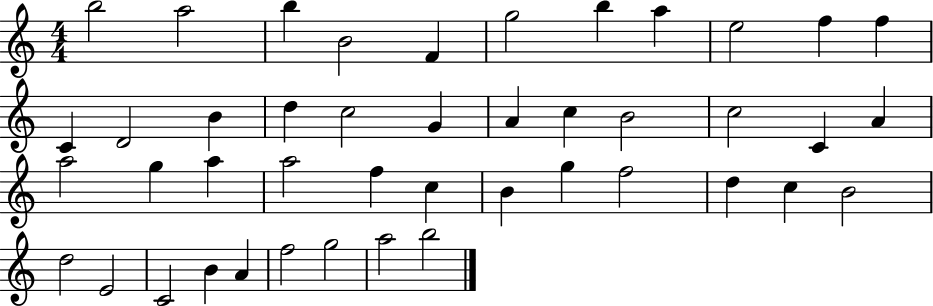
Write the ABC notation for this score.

X:1
T:
M:4/4
L:1/8
K:C
b4 a4 | b2 B4 F2 | g4 b2 a2 | e4 f2 f2 |
C2 D4 B2 | d2 c4 G2 | A2 c2 B4 | c4 C2 A2 |
a4 g2 a2 | a4 f2 c2 | B2 g2 f4 | d2 c2 B4 |
d4 E4 | C4 B2 A2 | f4 g4 | a4 b4 |]